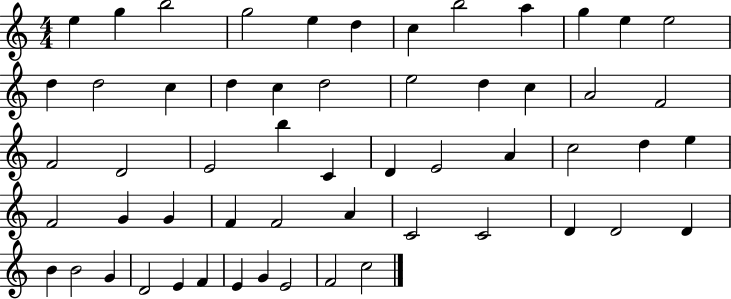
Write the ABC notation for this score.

X:1
T:
M:4/4
L:1/8
K:C
e2 g2 b4 | g4 e2 d2 | c2 b4 a2 | g2 e2 e4 |
d2 d4 c2 | d2 c2 d4 | e4 d2 c2 | A4 F4 |
F4 D4 | E4 b2 C2 | D2 E4 A2 | c4 d2 e2 |
F4 G2 G2 | F2 F4 A2 | C4 C4 | D2 D4 D2 |
B2 B4 G2 | D4 E2 F2 | E2 G2 E4 | F4 c4 |]